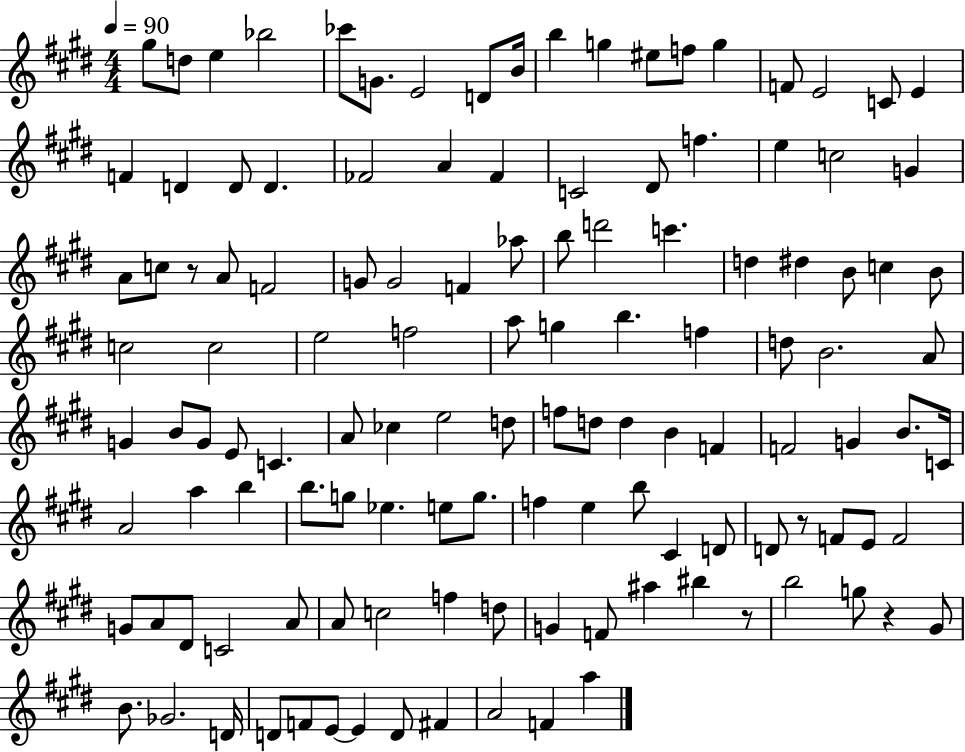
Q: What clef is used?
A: treble